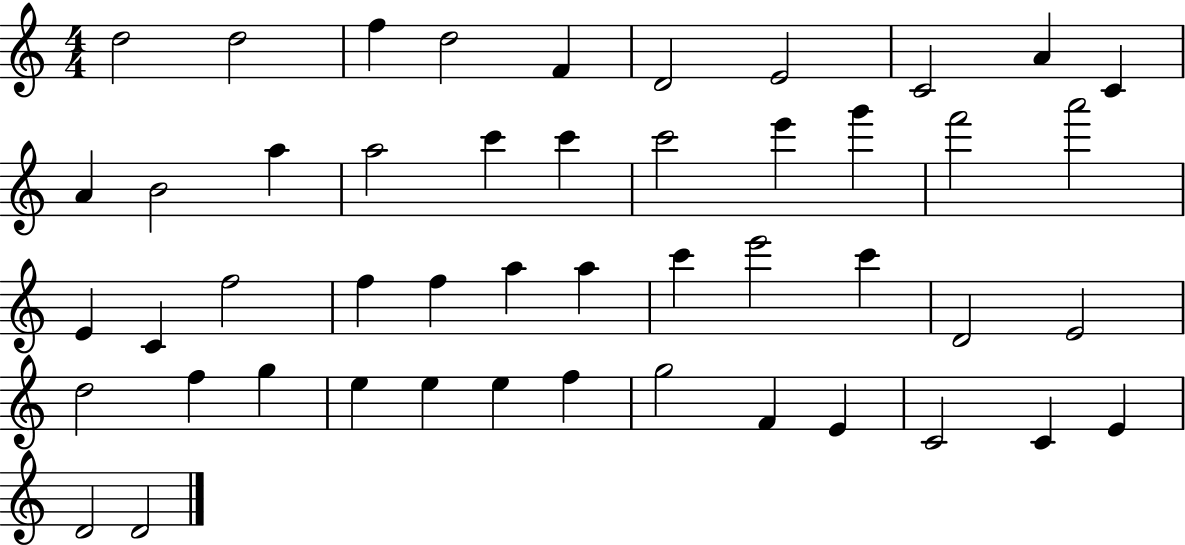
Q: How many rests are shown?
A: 0